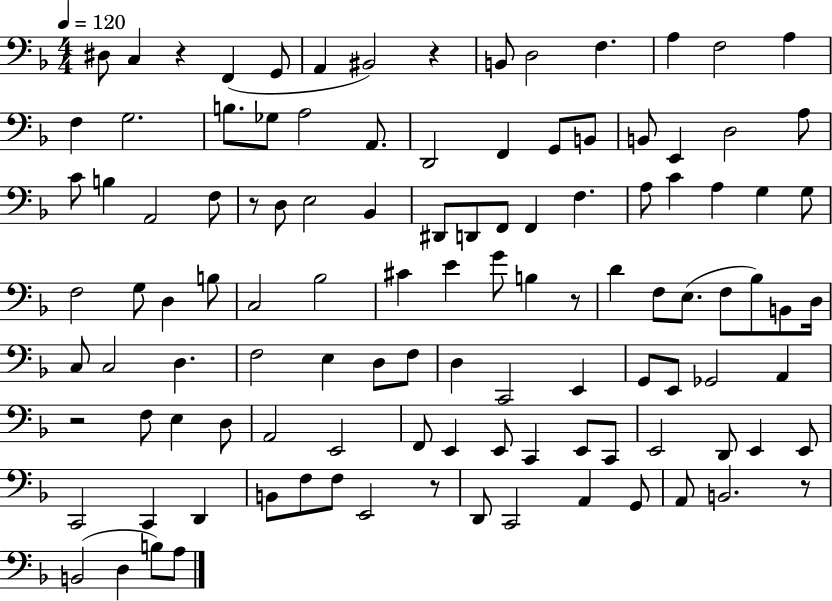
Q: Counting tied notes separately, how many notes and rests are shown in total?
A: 113